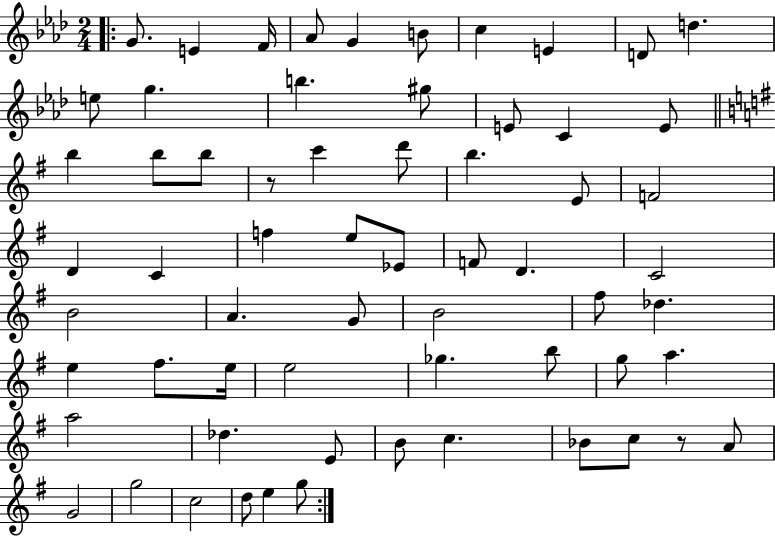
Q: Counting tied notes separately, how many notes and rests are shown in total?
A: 63